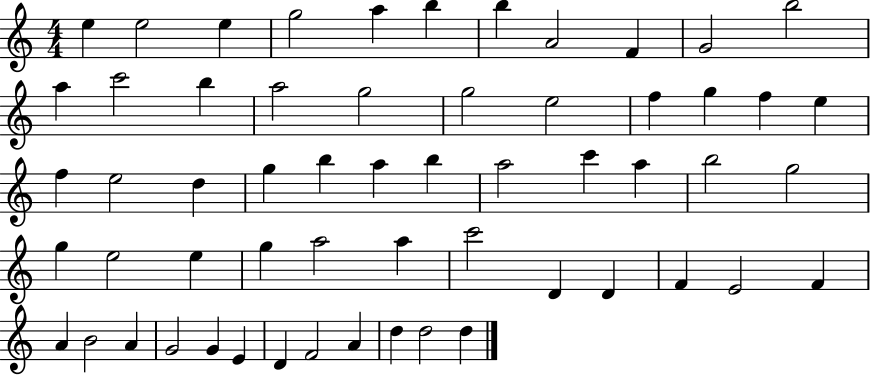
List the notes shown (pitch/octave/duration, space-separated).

E5/q E5/h E5/q G5/h A5/q B5/q B5/q A4/h F4/q G4/h B5/h A5/q C6/h B5/q A5/h G5/h G5/h E5/h F5/q G5/q F5/q E5/q F5/q E5/h D5/q G5/q B5/q A5/q B5/q A5/h C6/q A5/q B5/h G5/h G5/q E5/h E5/q G5/q A5/h A5/q C6/h D4/q D4/q F4/q E4/h F4/q A4/q B4/h A4/q G4/h G4/q E4/q D4/q F4/h A4/q D5/q D5/h D5/q